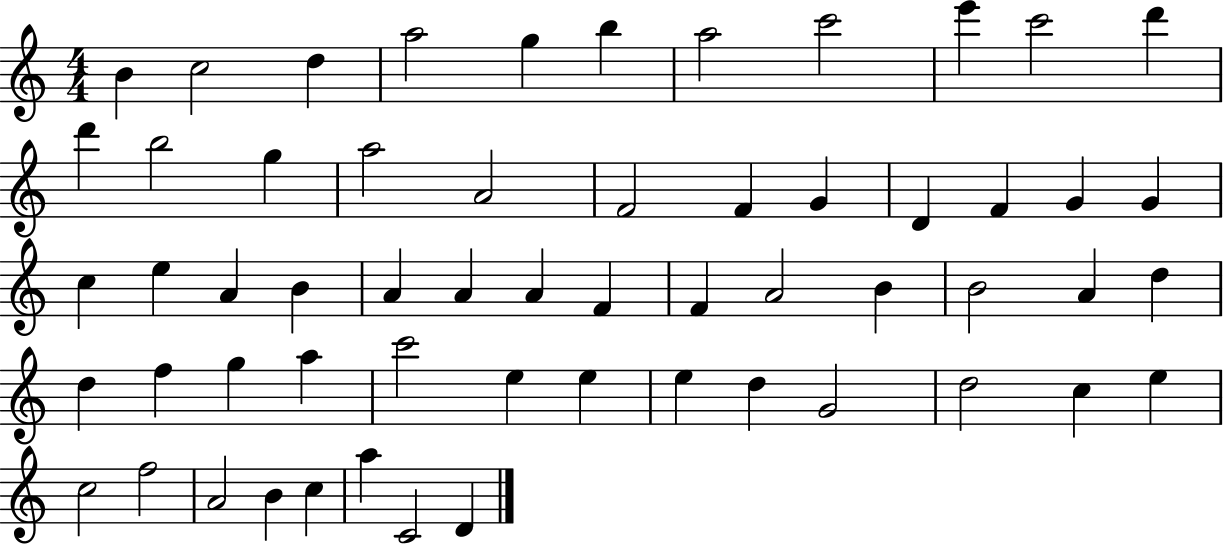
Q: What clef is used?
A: treble